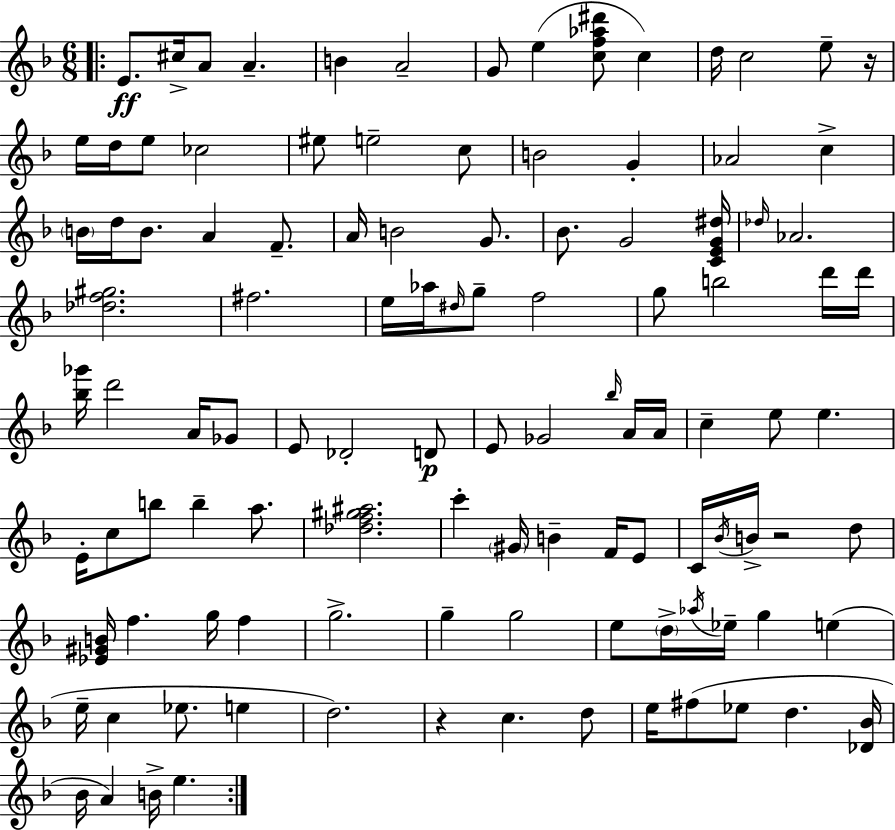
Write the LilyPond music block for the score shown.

{
  \clef treble
  \numericTimeSignature
  \time 6/8
  \key d \minor
  \repeat volta 2 { \bar ".|:" e'8.\ff cis''16-> a'8 a'4.-- | b'4 a'2-- | g'8 e''4( <c'' f'' aes'' dis'''>8 c''4) | d''16 c''2 e''8-- r16 | \break e''16 d''16 e''8 ces''2 | eis''8 e''2-- c''8 | b'2 g'4-. | aes'2 c''4-> | \break \parenthesize b'16 d''16 b'8. a'4 f'8.-- | a'16 b'2 g'8. | bes'8. g'2 <c' e' g' dis''>16 | \grace { des''16 } aes'2. | \break <des'' f'' gis''>2. | fis''2. | e''16 aes''16 \grace { dis''16 } g''8-- f''2 | g''8 b''2 d'''16 d'''16 | \break <bes'' ges'''>16 d'''2 a'16 ges'8 | e'8 des'2-. d'8\p | e'8 ges'2 \grace { bes''16 } a'16 a'16 | c''4-- e''8 e''4. | \break e'16-. c''8 b''8 b''4-- a''8. | <des'' f'' gis'' ais''>2. | c'''4-. \parenthesize gis'16 b'4-- f'16 e'8 | c'16 \acciaccatura { bes'16 } b'16-> r2 d''8 | \break <ees' gis' b'>16 f''4. g''16 f''4 | g''2.-> | g''4-- g''2 | e''8 \parenthesize d''16-> \acciaccatura { aes''16 } ees''16-- g''4 e''4( | \break e''16-- c''4 ees''8. e''4 | d''2.) | r4 c''4. d''8 | e''16 fis''8( ees''8 d''4. <des' bes'>16 | \break bes'16 a'4) b'16-> e''4. | }
}